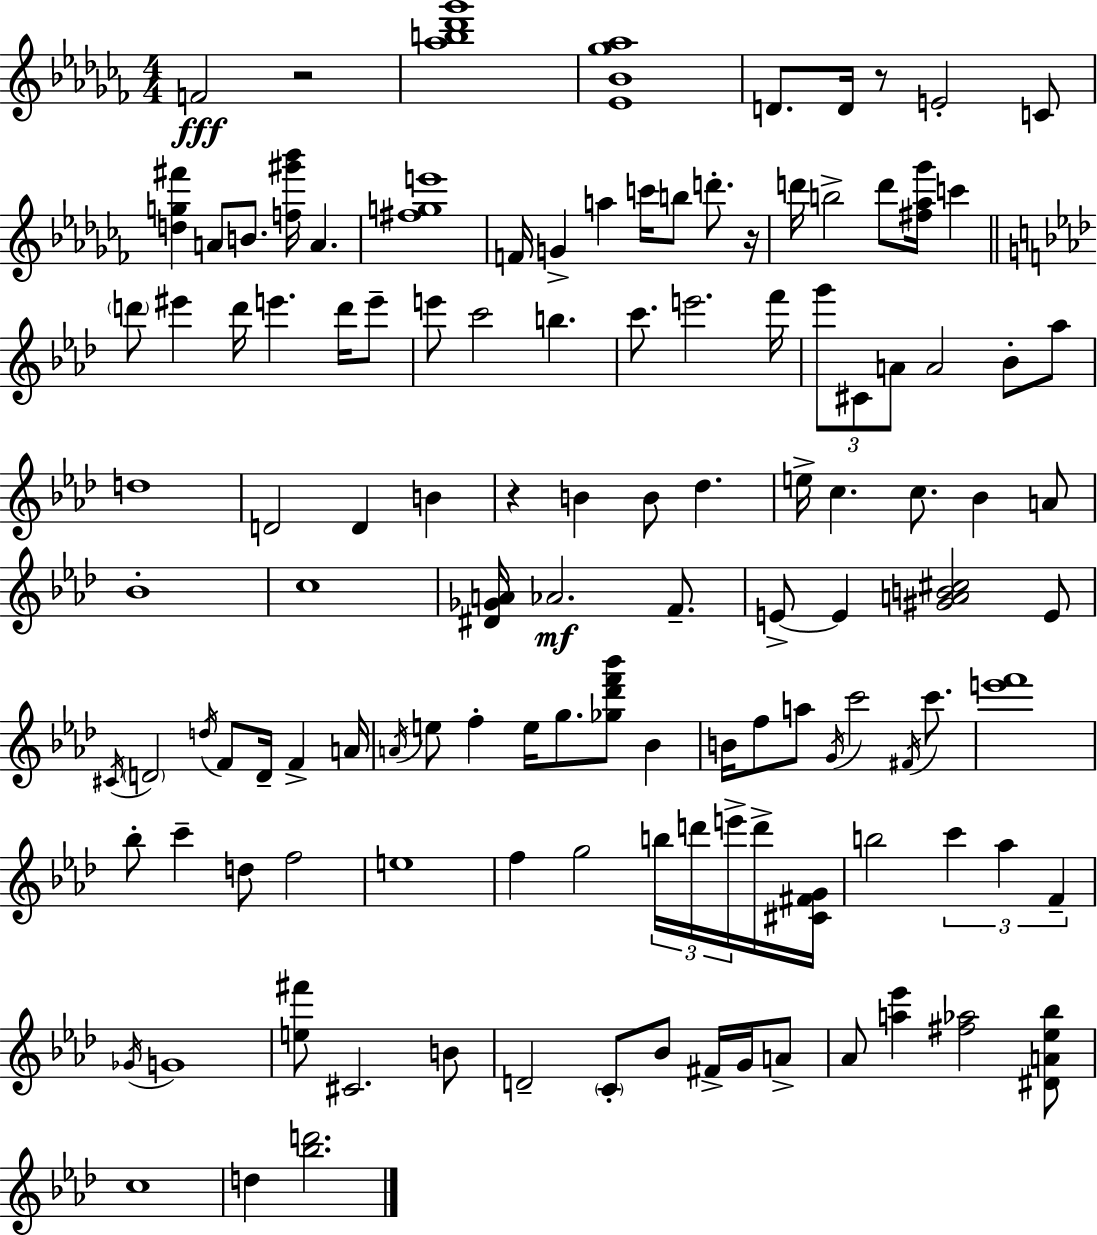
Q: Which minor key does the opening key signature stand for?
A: Ab minor